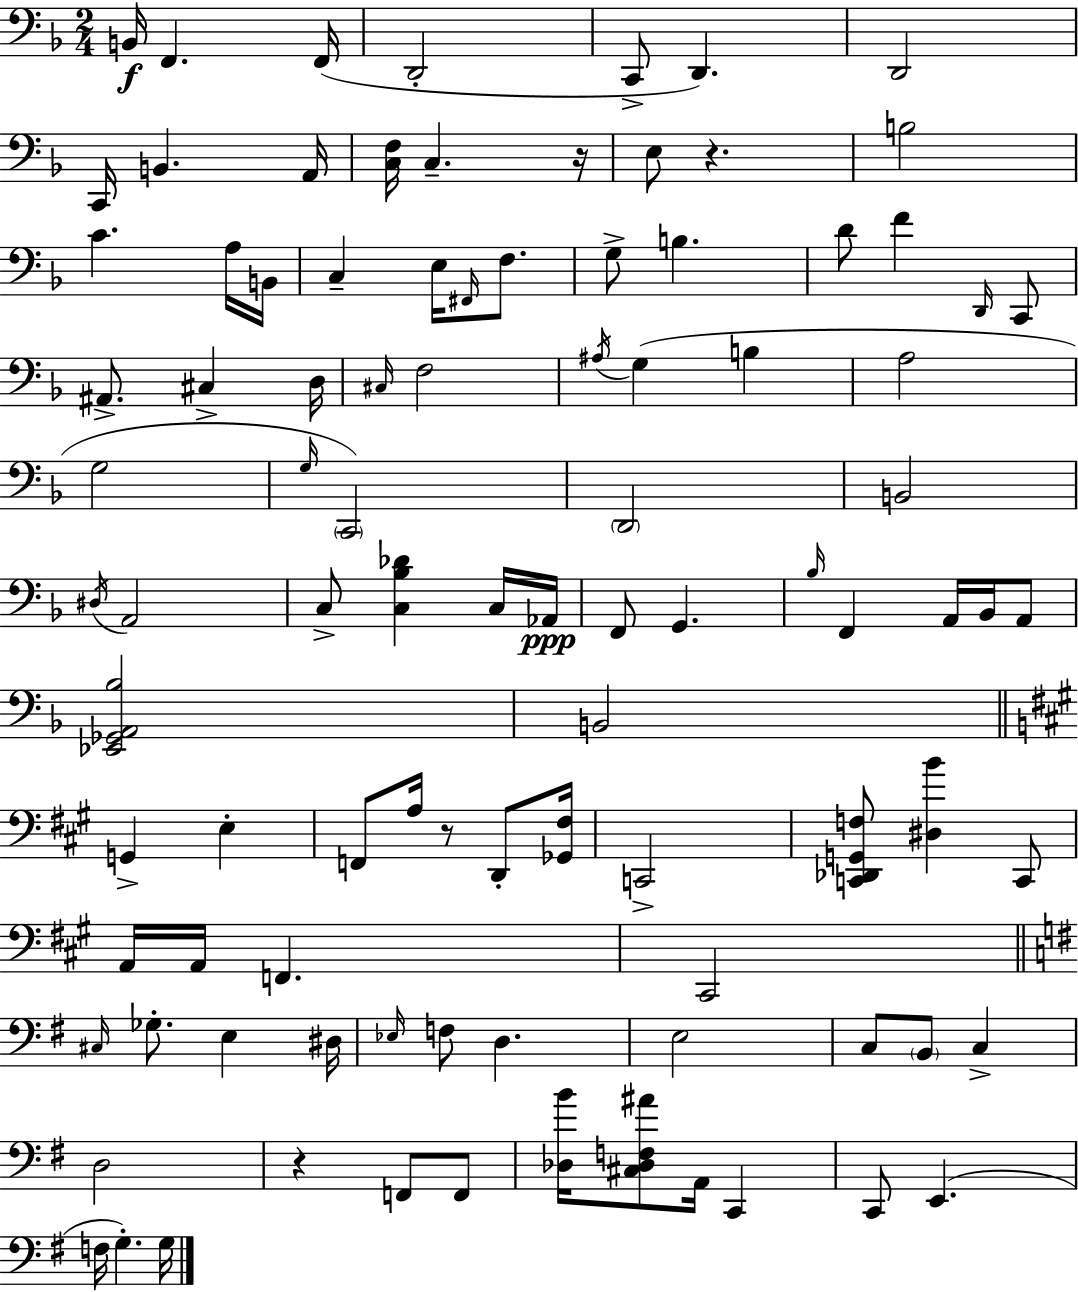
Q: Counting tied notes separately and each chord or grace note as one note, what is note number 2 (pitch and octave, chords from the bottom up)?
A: F2